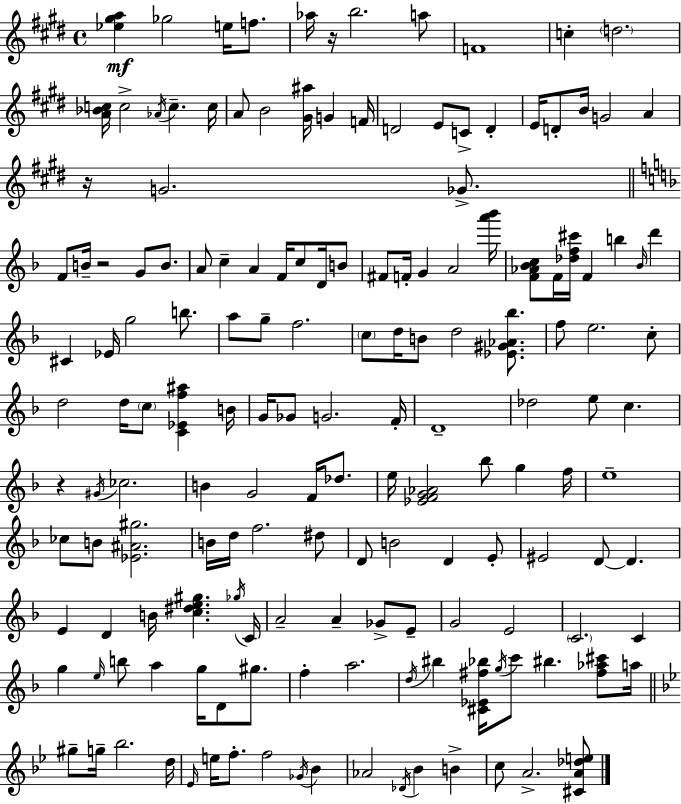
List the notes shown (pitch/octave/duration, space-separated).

[Eb5,G#5,A5]/q Gb5/h E5/s F5/e. Ab5/s R/s B5/h. A5/e F4/w C5/q D5/h. [A4,Bb4,C5]/s C5/h {Ab4/s} C5/q. C5/s A4/e B4/h [G#4,A#5]/s G4/q F4/s D4/h E4/e C4/e D4/q E4/s D4/e B4/s G4/h A4/q R/s G4/h. Gb4/e. F4/e B4/s R/h G4/e B4/e. A4/e C5/q A4/q F4/s C5/e D4/s B4/e F#4/e F4/s G4/q A4/h [A6,Bb6]/s [F4,Ab4,Bb4,C5]/e F4/s [Db5,F5,C#6]/s F4/q B5/q {Bb4/s} D6/q C#4/q Eb4/s G5/h B5/e. A5/e G5/e F5/h. C5/e D5/s B4/e D5/h [Eb4,G#4,Ab4,Bb5]/e. F5/e E5/h. C5/e D5/h D5/s C5/e [C4,Eb4,F5,A#5]/q B4/s G4/s Gb4/e G4/h. F4/s D4/w Db5/h E5/e C5/q. R/q {G#4/s} Cb5/h. B4/q G4/h F4/s Db5/e. E5/s [Eb4,F4,G4,Ab4]/h Bb5/e G5/q F5/s E5/w Cb5/e B4/e [Eb4,A#4,G#5]/h. B4/s D5/s F5/h. D#5/e D4/e B4/h D4/q E4/e E#4/h D4/e D4/q. E4/q D4/q B4/s [C5,D#5,E5,G#5]/q. {Gb5/s} C4/s A4/h A4/q Gb4/e E4/e G4/h E4/h C4/h. C4/q G5/q {E5/s} B5/e A5/q G5/s D4/e G#5/e. F5/q A5/h. {D5/s} B#5/q [C#4,Eb4,F#5,Bb5]/s {G5/s} C6/e B#5/q. [F#5,Ab5,C#6]/e A5/s G#5/e G5/s Bb5/h. D5/s {Eb4/s} E5/s F5/e. F5/h {Gb4/s} Bb4/q Ab4/h {Db4/s} Bb4/q B4/q C5/e A4/h. [C#4,A4,Db5,E5]/e